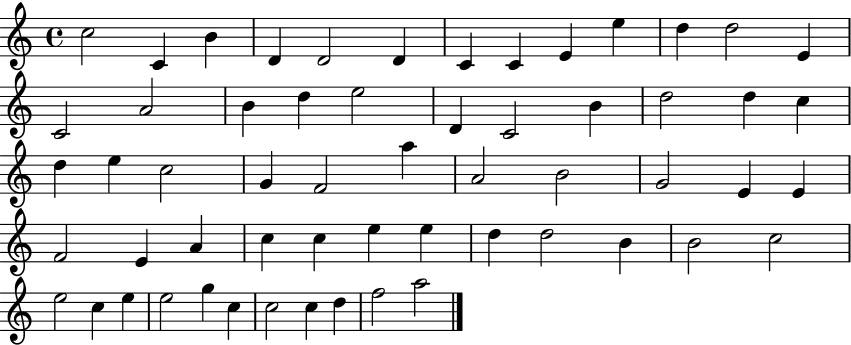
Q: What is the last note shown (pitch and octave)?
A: A5